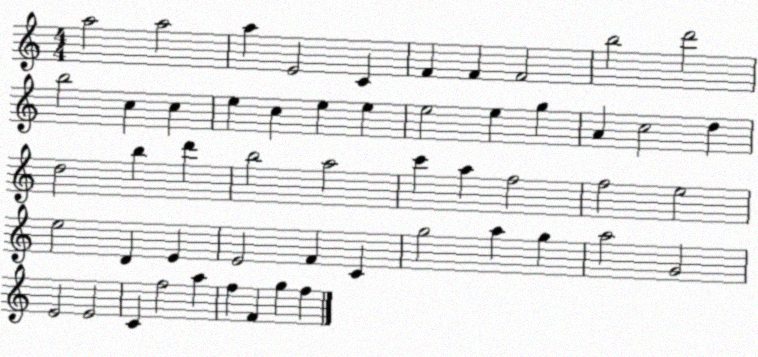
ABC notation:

X:1
T:
M:4/4
L:1/8
K:C
a4 a4 | a2 E4 C2 | F2 F2 F4 | b4 d'4 |
b4 c2 c2 | e2 c2 e2 e2 | e4 e2 g2 | A2 c4 d2 |
d4 b2 d'2 | b4 a4 | c'2 a2 f4 | f4 e4 |
e4 D2 E2 | E4 F2 C2 | g4 a2 g2 | a4 G4 |
E4 E4 | C2 f4 a2 | f2 F2 g2 f2 |]